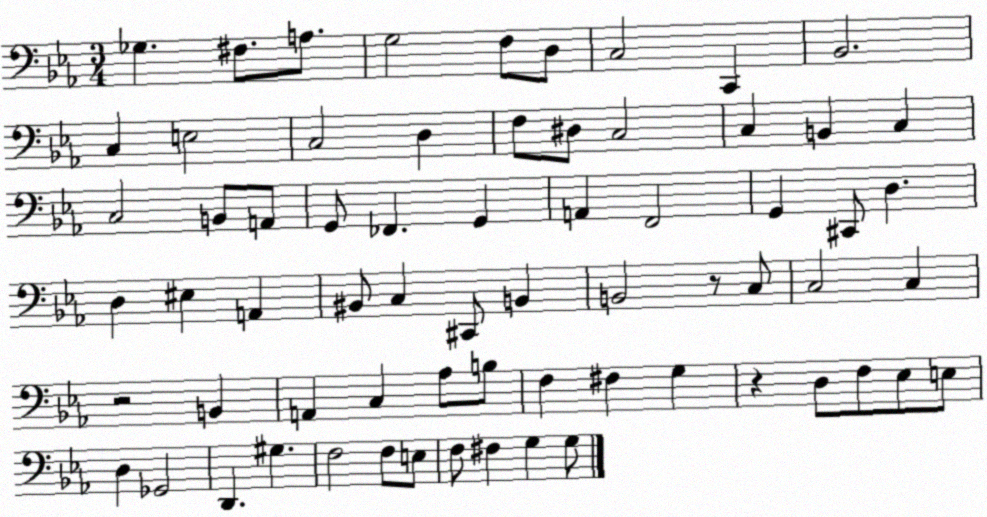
X:1
T:
M:3/4
L:1/8
K:Eb clef=bass
_G,3 ^F,3/2 =A,3/2 | G,4 F, D, | C,4 C,,2 | B,,6 |
C,2 =E,4 | C,4 D,2 | F, ^D, C,4 | C,2 =B,,2 C,2 |
C,4 =B,, =A,, | G,, _F,,3 G,,2 | =A,,2 F,,4 | G,,2 ^C,, D,3 |
D,2 ^E,2 =A,,2 | ^B,, C,2 ^C,, =B,,2 | =B,,4 z C, | C,4 C,2 |
z4 =B,,2 | =A,,2 C,2 _A, =B, | F,2 ^F,2 G,2 | z2 D, F, E, =E, |
D,2 _G,,4 | D,,3 ^G,3 | F,4 F, =E, | F, ^F,2 G,2 G, |]